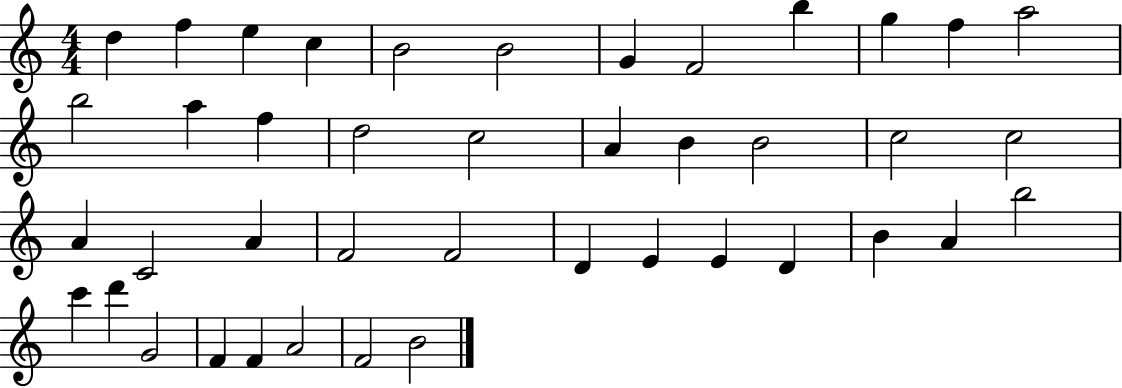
{
  \clef treble
  \numericTimeSignature
  \time 4/4
  \key c \major
  d''4 f''4 e''4 c''4 | b'2 b'2 | g'4 f'2 b''4 | g''4 f''4 a''2 | \break b''2 a''4 f''4 | d''2 c''2 | a'4 b'4 b'2 | c''2 c''2 | \break a'4 c'2 a'4 | f'2 f'2 | d'4 e'4 e'4 d'4 | b'4 a'4 b''2 | \break c'''4 d'''4 g'2 | f'4 f'4 a'2 | f'2 b'2 | \bar "|."
}